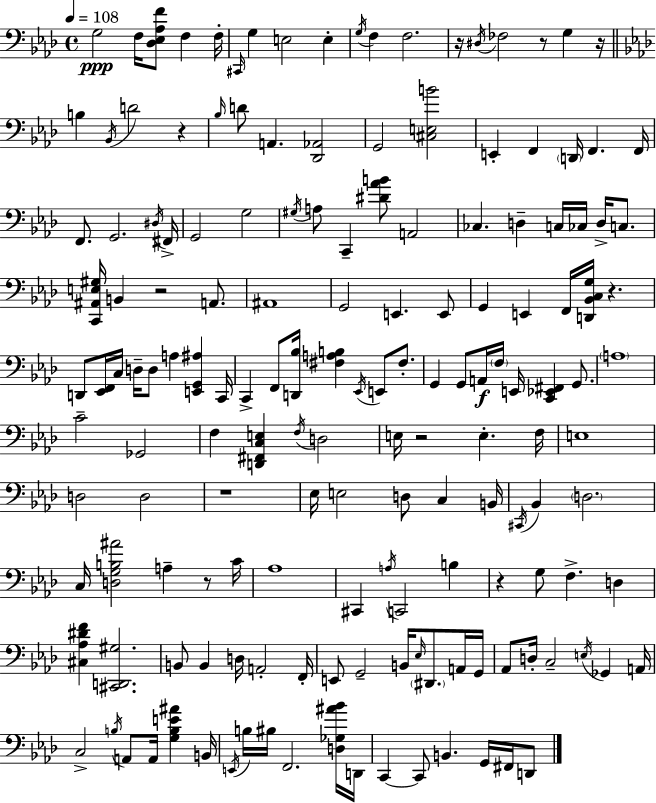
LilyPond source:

{
  \clef bass
  \time 4/4
  \defaultTimeSignature
  \key f \minor
  \tempo 4 = 108
  g2\ppp f16 <des ees aes f'>8 f4 f16-. | \grace { cis,16 } g4 e2 e4-. | \acciaccatura { g16 } f4 f2. | r16 \acciaccatura { dis16 } fes2 r8 g4 r16 | \break \bar "||" \break \key aes \major b4 \acciaccatura { bes,16 } d'2 r4 | \grace { bes16 } d'8 a,4. <des, aes,>2 | g,2 <cis e b'>2 | e,4-. f,4 \parenthesize d,16 f,4. f,16 | \break f,8. g,2. \acciaccatura { dis16 } fis,16-> | g,2 g2 | \acciaccatura { gis16 } a8 c,4-- <dis' aes' b'>8 a,2 | ces4. d4-- c16 ces16 d16-> c8. | \break <c, ais, e gis>16 b,4 r2 a,8. | ais,1 | g,2 e,4. e,8 | g,4 e,4 f,16 <d, bes, c g>16 r4. | \break d,8 <ees, f,>16 c16 d16-- d8 a4 <e, g, ais>4 c,16 | c,4-> f,8 <d, bes>16 <fis a b>4 \acciaccatura { ees,16 } e,8 fis8.-. | g,4 g,8 a,16\f \parenthesize f16 e,16 <c, ees, fis,>4 g,8. | \parenthesize a1 | \break c'2-- ges,2 | f4 <d, fis, c e>4 \acciaccatura { f16 } d2 | e16 r2 e4.-. f16 | e1 | \break d2 d2 | r1 | ees16 e2 d8 c4 b,16 | \acciaccatura { cis,16 } bes,4 \parenthesize d2. | \break c16 <d g b ais'>2 a4-- r8 c'16 | aes1 | cis,4 \acciaccatura { a16 } c,2 b4 | r4 g8 f4.-> d4 | \break <cis aes dis' f'>4 <cis, d, gis>2. | b,8 b,4 d16 a,2-. f,16-. | e,8 g,2-- b,16 \grace { ees16 } \parenthesize dis,8. a,16 g,16 | aes,8 d16-. c2-- \acciaccatura { e16 } ges,4 a,16 | \break c2-> \acciaccatura { b16 } a,8 a,16 <g b e' ais'>4 b,16 | \acciaccatura { e,16 } b16 bis16 f,2. <d ges ais' bes'>16 d,16 | c,4~ c,8 b,4. g,16 fis,16 d,8 | \bar "|."
}